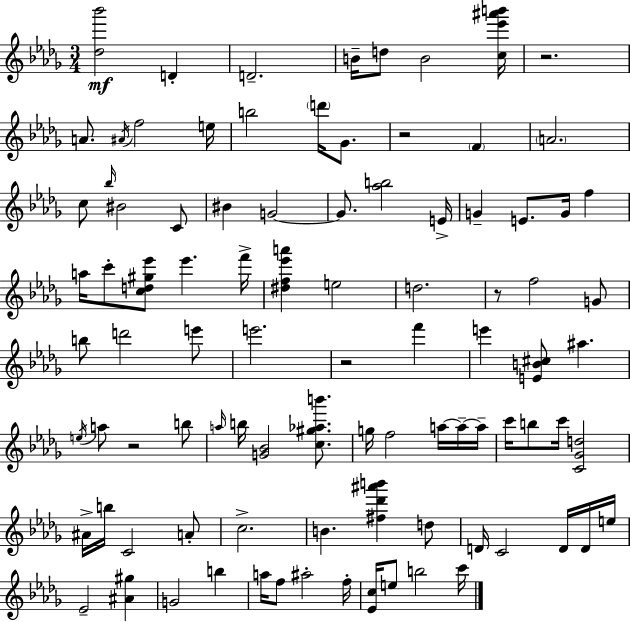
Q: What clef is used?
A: treble